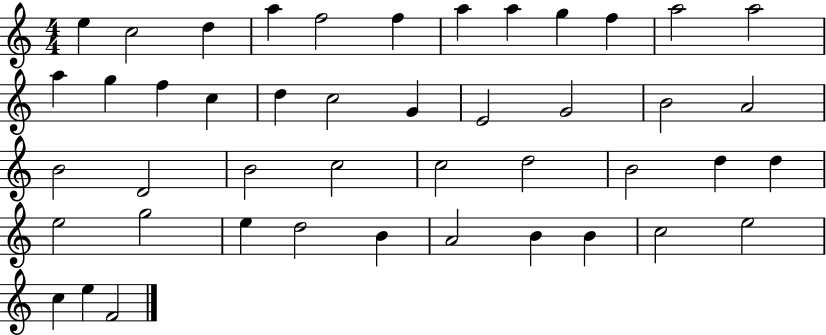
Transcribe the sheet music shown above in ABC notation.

X:1
T:
M:4/4
L:1/8
K:C
e2 c4 d2 | a2 f4 f2 | a2 a2 g2 f2 | a4 a4 |
a2 g2 f2 c2 | d2 c4 G2 | E4 G4 | B4 A4 |
B4 D4 | B4 c4 | c4 d4 | B4 d2 d2 |
e4 g4 | e2 d4 B2 | A4 B2 B2 | c4 e4 |
c2 e2 F4 |]